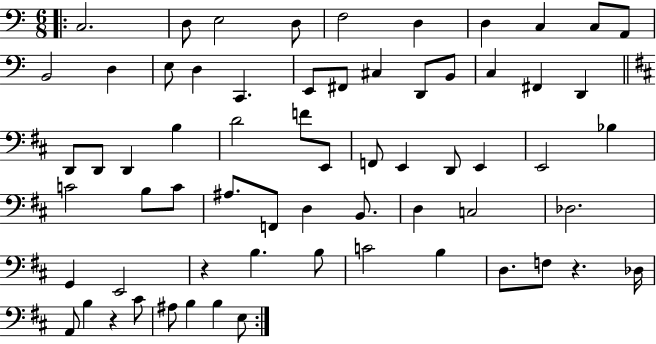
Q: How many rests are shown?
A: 3